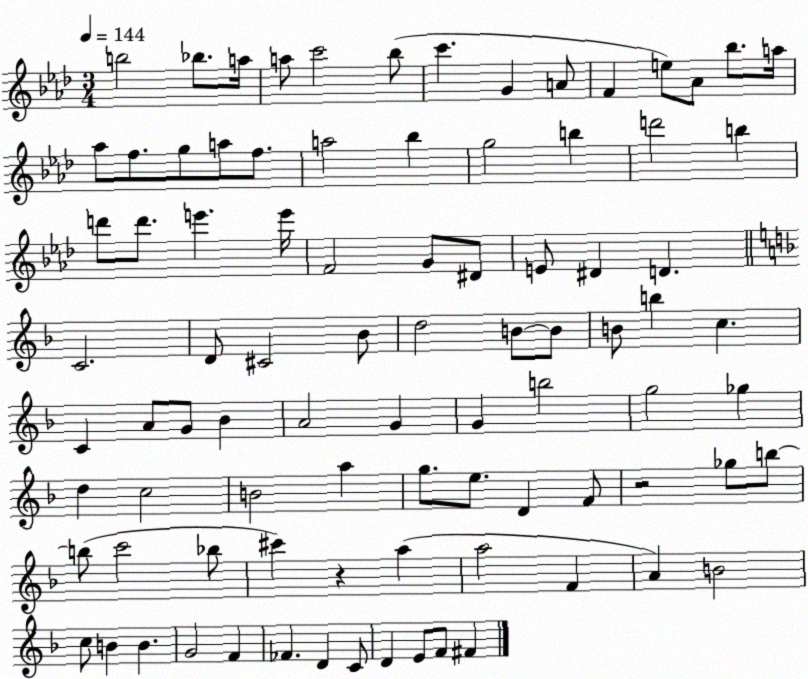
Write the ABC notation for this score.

X:1
T:
M:3/4
L:1/8
Q:1/4=144
K:Ab
=b4 _b3/2 =a/2 | =a c'4 (b | c'3 G2 =A | F2 =e) A b3/2 =a/2 |
a f3/2 g =a f3/2 | =a4 b2 | g4 =b2 | =d'4 =b2 |
=d' =d'3/2 =e'3 =e'/2 | F4 G ^D | =E ^D2 =D3 ||
K:Dm
C6 | D ^C4 B | d4 =B- =B | =B =b2 c3 |
C2 A G B2 | A4 G2 | G2 =b4 | g4 _g2 |
d2 c4 | =B4 a2 | g3/2 e3/2 D2 F | z4 _g =b- |
(=b c'4 _b | ^c'2) z2 (a2 | a4 F2 | A2) =B4 |
c =B2 =B3 | G4 F2 | _F3 D2 C | D2 E F ^F2 |]